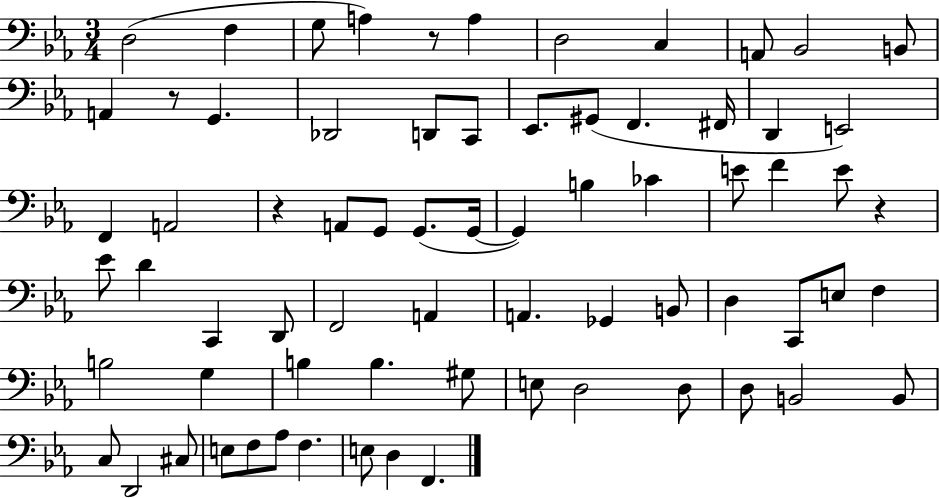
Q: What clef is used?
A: bass